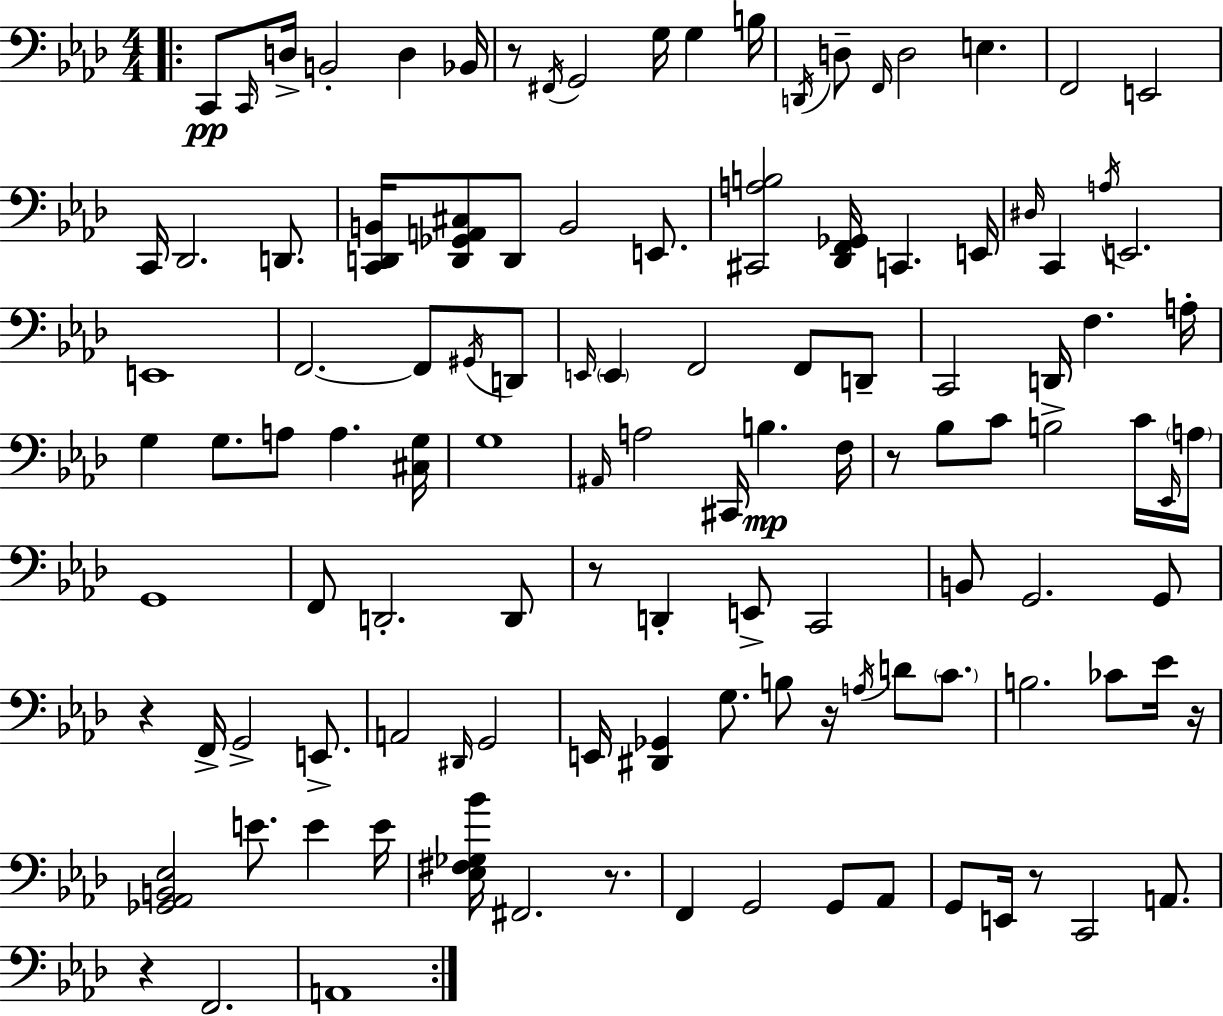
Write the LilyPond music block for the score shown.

{
  \clef bass
  \numericTimeSignature
  \time 4/4
  \key f \minor
  \repeat volta 2 { \bar ".|:" c,8\pp \grace { c,16 } d16-> b,2-. d4 bes,16 | r8 \acciaccatura { fis,16 } g,2 g16 g4 b16 | \acciaccatura { d,16 } d8-- \grace { f,16 } d2 e4. | f,2 e,2 | \break c,16 des,2. d,8. | <c, d, b,>16 <d, ges, a, cis>8 d,8 b,2 e,8. | <cis, a b>2 <des, f, ges,>16 c,4. e,16 | \grace { dis16 } c,4 \acciaccatura { a16 } e,2. | \break e,1 | f,2.~ f,8 \acciaccatura { gis,16 } d,8 | \grace { e,16 } \parenthesize e,4 f,2 f,8 d,8-- | c,2 d,16 f4. a16-. | \break g4 g8. a8 a4. <cis g>16 | g1 | \grace { ais,16 } a2 cis,16 b4.\mp f16 | r8 bes8 c'8 b2-> c'16 \grace { ees,16 } \parenthesize a16 | \break g,1 | f,8 d,2.-. d,8 | r8 d,4-. e,8-> c,2 | b,8 g,2. g,8 | \break r4 f,16-> g,2-> e,8.-> | a,2 \grace { dis,16 } g,2 | e,16 <dis, ges,>4 g8. b8 r16 \acciaccatura { a16 } d'8 \parenthesize c'8. | b2. ces'8 ees'16 r16 | \break <ges, aes, b, ees>2 e'8. e'4 e'16 | <ees fis ges bes'>16 fis,2. r8. | f,4 g,2 g,8 aes,8 | g,8 e,16 r8 c,2 a,8. | \break r4 f,2. | a,1 | }
}